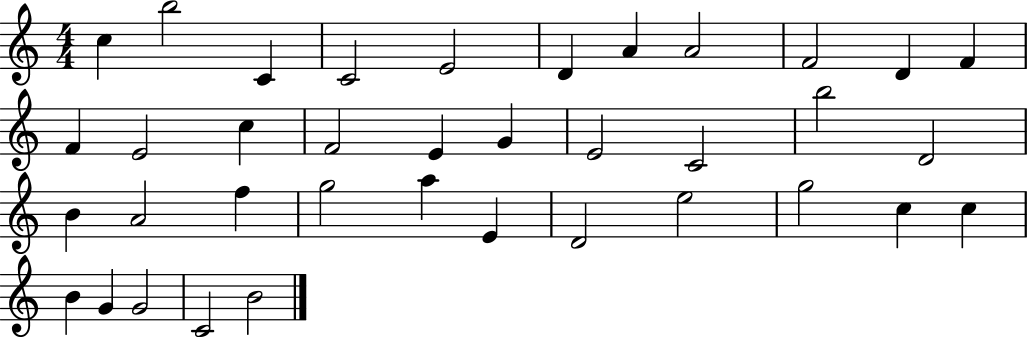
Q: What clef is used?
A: treble